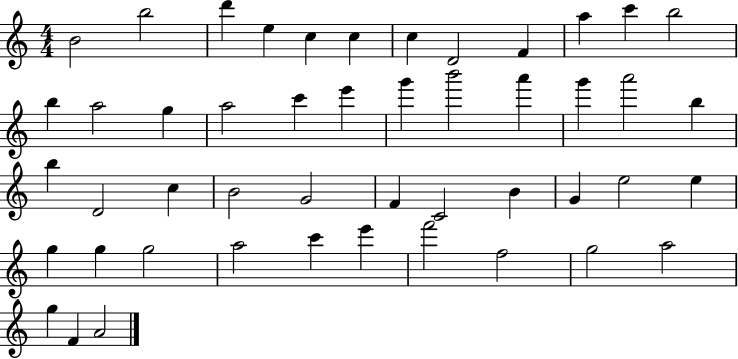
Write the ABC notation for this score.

X:1
T:
M:4/4
L:1/8
K:C
B4 b4 | d'2 e2 c2 c2 | c2 D4 F2 | a2 c'2 b4 |
b2 a4 g2 | a4 c'2 e'2 | g'2 b'4 a'2 | g'2 a'4 b2 |
b2 D4 c2 | B4 G4 | F2 C4 B2 | G2 e4 e2 |
g2 g2 g4 | a4 c'2 e'2 | f'4 f4 | g4 a4 |
g2 F2 A4 |]